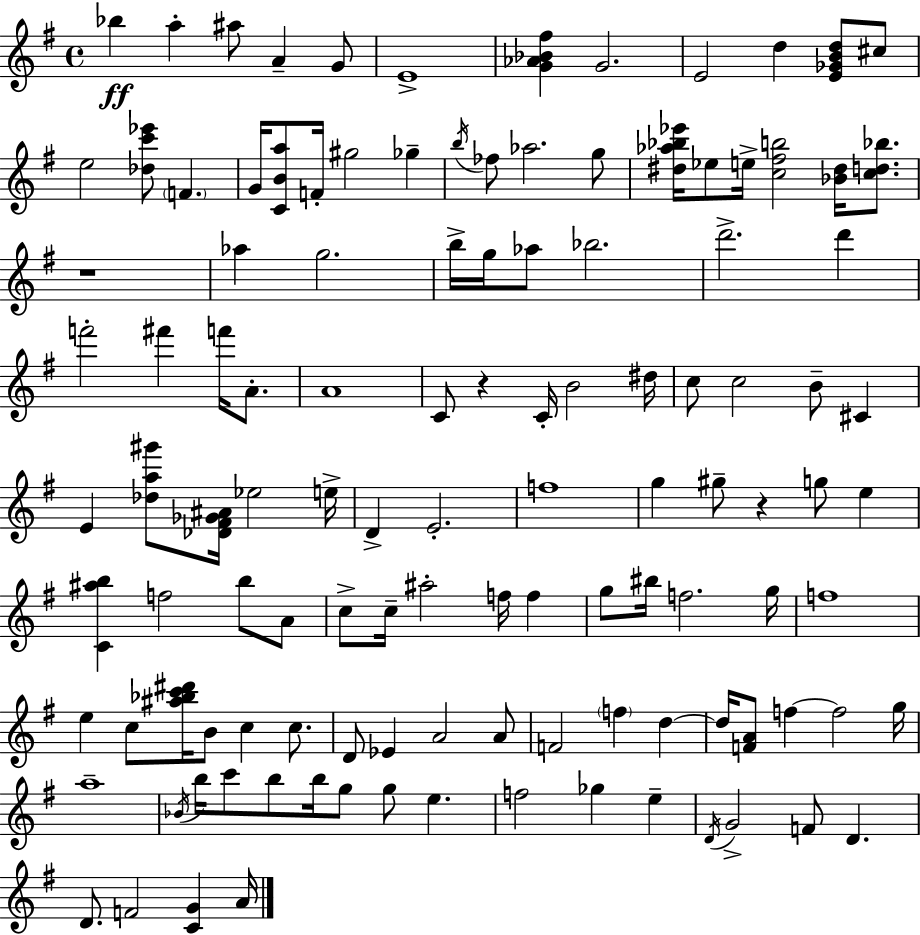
Bb5/q A5/q A#5/e A4/q G4/e E4/w [G4,Ab4,Bb4,F#5]/q G4/h. E4/h D5/q [E4,Gb4,B4,D5]/e C#5/e E5/h [Db5,C6,Eb6]/e F4/q. G4/s [C4,B4,A5]/e F4/s G#5/h Gb5/q {B5/s} Fb5/e Ab5/h. G5/e [D#5,Ab5,Bb5,Eb6]/s Eb5/e E5/s [C5,F#5,B5]/h [Bb4,D#5]/s [C5,D5,Bb5]/e. R/w Ab5/q G5/h. B5/s G5/s Ab5/e Bb5/h. D6/h. D6/q F6/h F#6/q F6/s A4/e. A4/w C4/e R/q C4/s B4/h D#5/s C5/e C5/h B4/e C#4/q E4/q [Db5,A5,G#6]/e [Db4,F#4,Gb4,A#4]/s Eb5/h E5/s D4/q E4/h. F5/w G5/q G#5/e R/q G5/e E5/q [C4,A#5,B5]/q F5/h B5/e A4/e C5/e C5/s A#5/h F5/s F5/q G5/e B#5/s F5/h. G5/s F5/w E5/q C5/e [A#5,Bb5,C6,D#6]/s B4/e C5/q C5/e. D4/e Eb4/q A4/h A4/e F4/h F5/q D5/q D5/s [F4,A4]/e F5/q F5/h G5/s A5/w {Bb4/s} B5/s C6/e B5/e B5/s G5/e G5/e E5/q. F5/h Gb5/q E5/q {D4/s} G4/h F4/e D4/q. D4/e. F4/h [C4,G4]/q A4/s